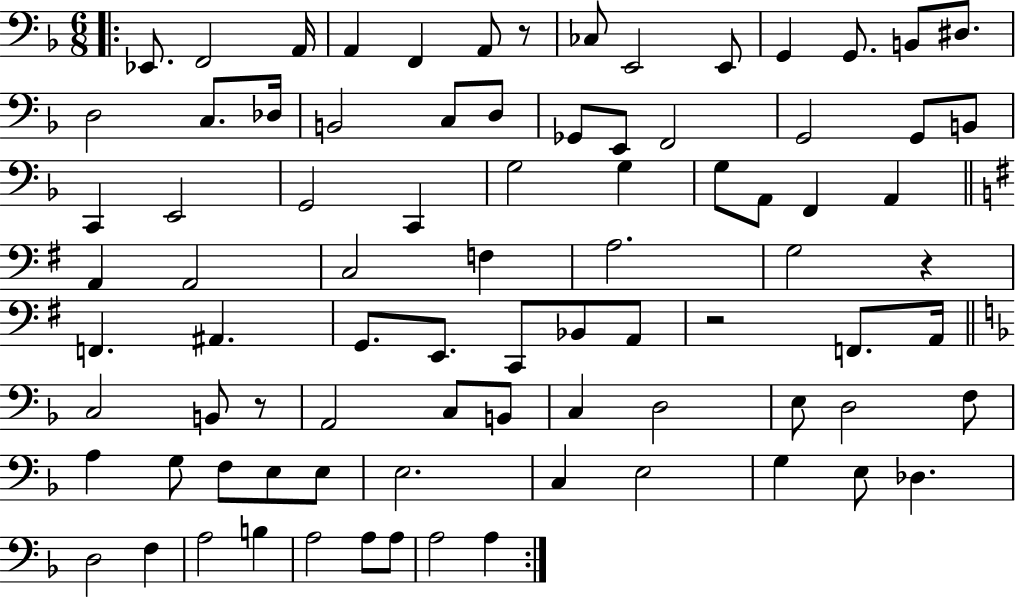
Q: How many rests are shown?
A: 4